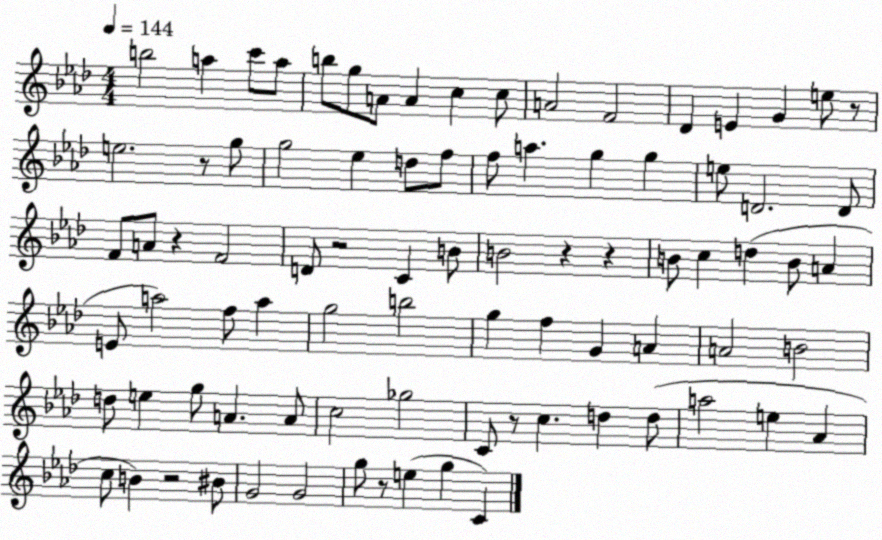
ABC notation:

X:1
T:
M:4/4
L:1/8
Q:1/4=144
K:Ab
=b4 =a2 c' =a | =b g =A =A2 c2 c | =A4 F4 | D2 =E2 G2 =e z |
=e6 z g | g4 e2 =d f | f =a3 g2 g2 | =e =D6 =D |
F =A z2 F4 | =D z4 C2 =B | =B4 z2 z2 | =B c2 (=d2 =B =A2 |
=E =a4) f =a2 | g4 =b4 | g2 f2 G2 =A2 | =A4 =B4 |
=d =e2 g =A3 =A | c4 _g4 | C z c3 =d2 (=d | =a4 =e2 _A2 |
c =B2) z4 ^B | G4 G4 | g z (=e2 g2 C2) |]